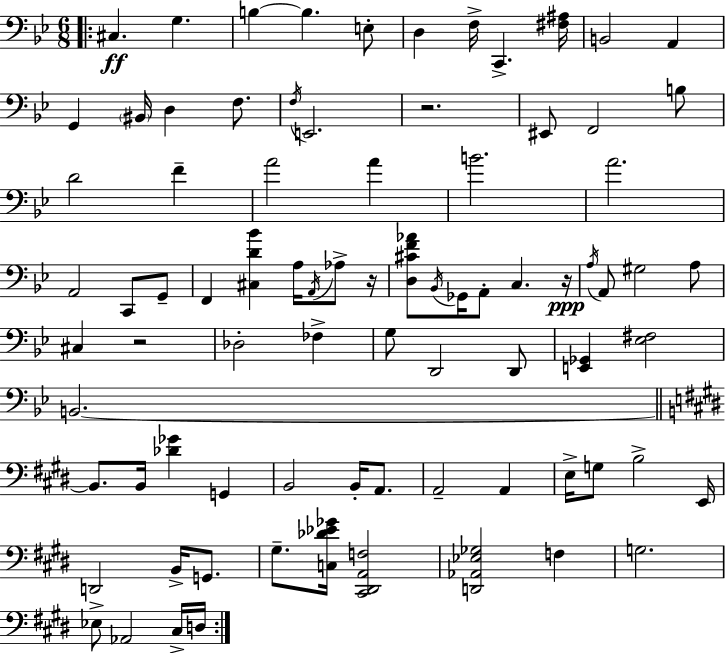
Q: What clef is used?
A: bass